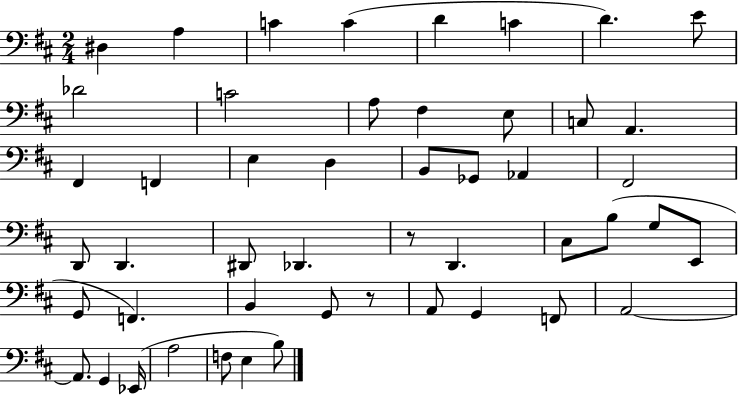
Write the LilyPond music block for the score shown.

{
  \clef bass
  \numericTimeSignature
  \time 2/4
  \key d \major
  dis4 a4 | c'4 c'4( | d'4 c'4 | d'4.) e'8 | \break des'2 | c'2 | a8 fis4 e8 | c8 a,4. | \break fis,4 f,4 | e4 d4 | b,8 ges,8 aes,4 | fis,2 | \break d,8 d,4. | dis,8 des,4. | r8 d,4. | cis8 b8( g8 e,8 | \break g,8 f,4.) | b,4 g,8 r8 | a,8 g,4 f,8 | a,2~ | \break a,8. g,4 ees,16( | a2 | f8 e4 b8) | \bar "|."
}